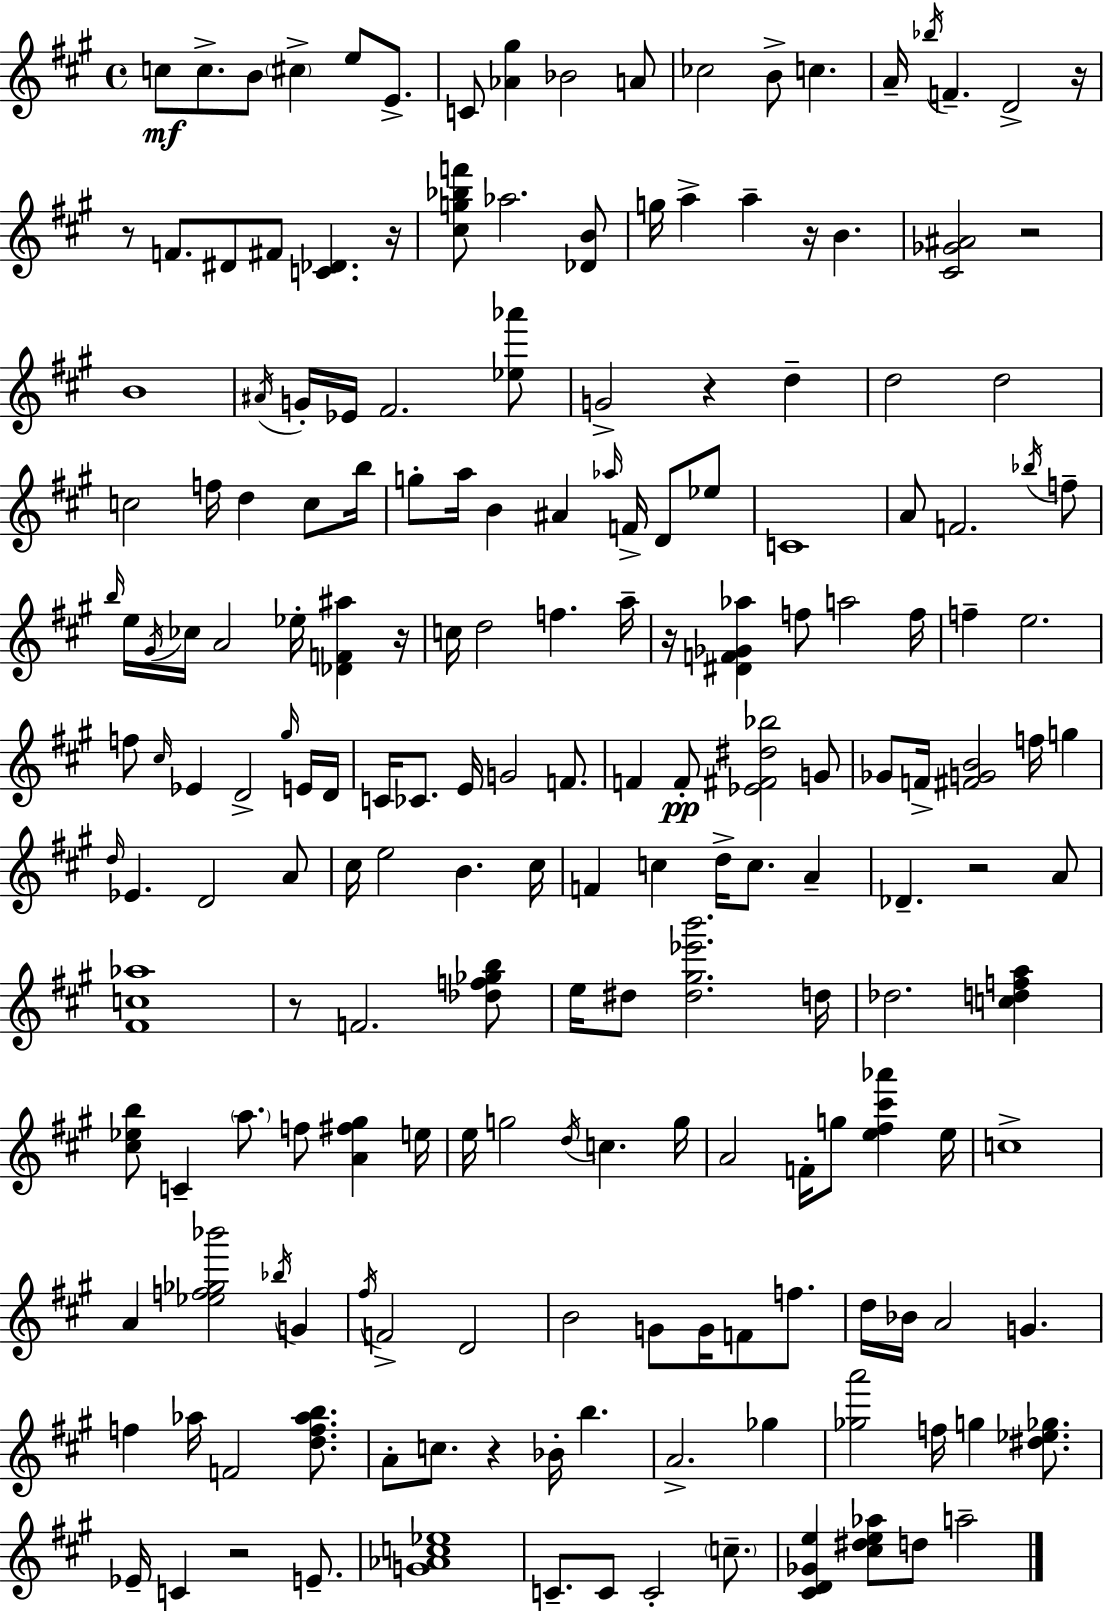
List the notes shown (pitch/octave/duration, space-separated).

C5/e C5/e. B4/e C#5/q E5/e E4/e. C4/e [Ab4,G#5]/q Bb4/h A4/e Cb5/h B4/e C5/q. A4/s {Bb5/s} F4/q. D4/h R/s R/e F4/e. D#4/e F#4/e [C4,Db4]/q. R/s [C#5,G5,Bb5,F6]/e Ab5/h. [Db4,B4]/e G5/s A5/q A5/q R/s B4/q. [C#4,Gb4,A#4]/h R/h B4/w {A#4/s} G4/s Eb4/s F#4/h. [Eb5,Ab6]/e G4/h R/q D5/q D5/h D5/h C5/h F5/s D5/q C5/e B5/s G5/e A5/s B4/q A#4/q {Ab5/s} F4/s D4/e Eb5/e C4/w A4/e F4/h. {Bb5/s} F5/e {B5/s} E5/s {G#4/s} Cb5/s A4/h Eb5/s [Db4,F4,A#5]/q R/s C5/s D5/h F5/q. A5/s R/s [D#4,F4,Gb4,Ab5]/q F5/e A5/h F5/s F5/q E5/h. F5/e {C#5/s} Eb4/q D4/h {G#5/s} E4/s D4/s C4/s Cb4/e. E4/s G4/h F4/e. F4/q F4/e [Eb4,F#4,D#5,Bb5]/h G4/e Gb4/e F4/s [F#4,G4,B4]/h F5/s G5/q {D5/s} Eb4/q. D4/h A4/e C#5/s E5/h B4/q. C#5/s F4/q C5/q D5/s C5/e. A4/q Db4/q. R/h A4/e [F#4,C5,Ab5]/w R/e F4/h. [Db5,F5,Gb5,B5]/e E5/s D#5/e [D#5,G#5,Eb6,B6]/h. D5/s Db5/h. [C5,D5,F5,A5]/q [C#5,Eb5,B5]/e C4/q A5/e. F5/e [A4,F#5,G#5]/q E5/s E5/s G5/h {D5/s} C5/q. G5/s A4/h F4/s G5/e [E5,F#5,C#6,Ab6]/q E5/s C5/w A4/q [Eb5,F5,Gb5,Bb6]/h {Bb5/s} G4/q {F#5/s} F4/h D4/h B4/h G4/e G4/s F4/e F5/e. D5/s Bb4/s A4/h G4/q. F5/q Ab5/s F4/h [D5,F5,Ab5,B5]/e. A4/e C5/e. R/q Bb4/s B5/q. A4/h. Gb5/q [Gb5,A6]/h F5/s G5/q [D#5,Eb5,Gb5]/e. Eb4/s C4/q R/h E4/e. [G4,Ab4,C5,Eb5]/w C4/e. C4/e C4/h C5/e. [C#4,D4,Gb4,E5]/q [C#5,D#5,E5,Ab5]/e D5/e A5/h